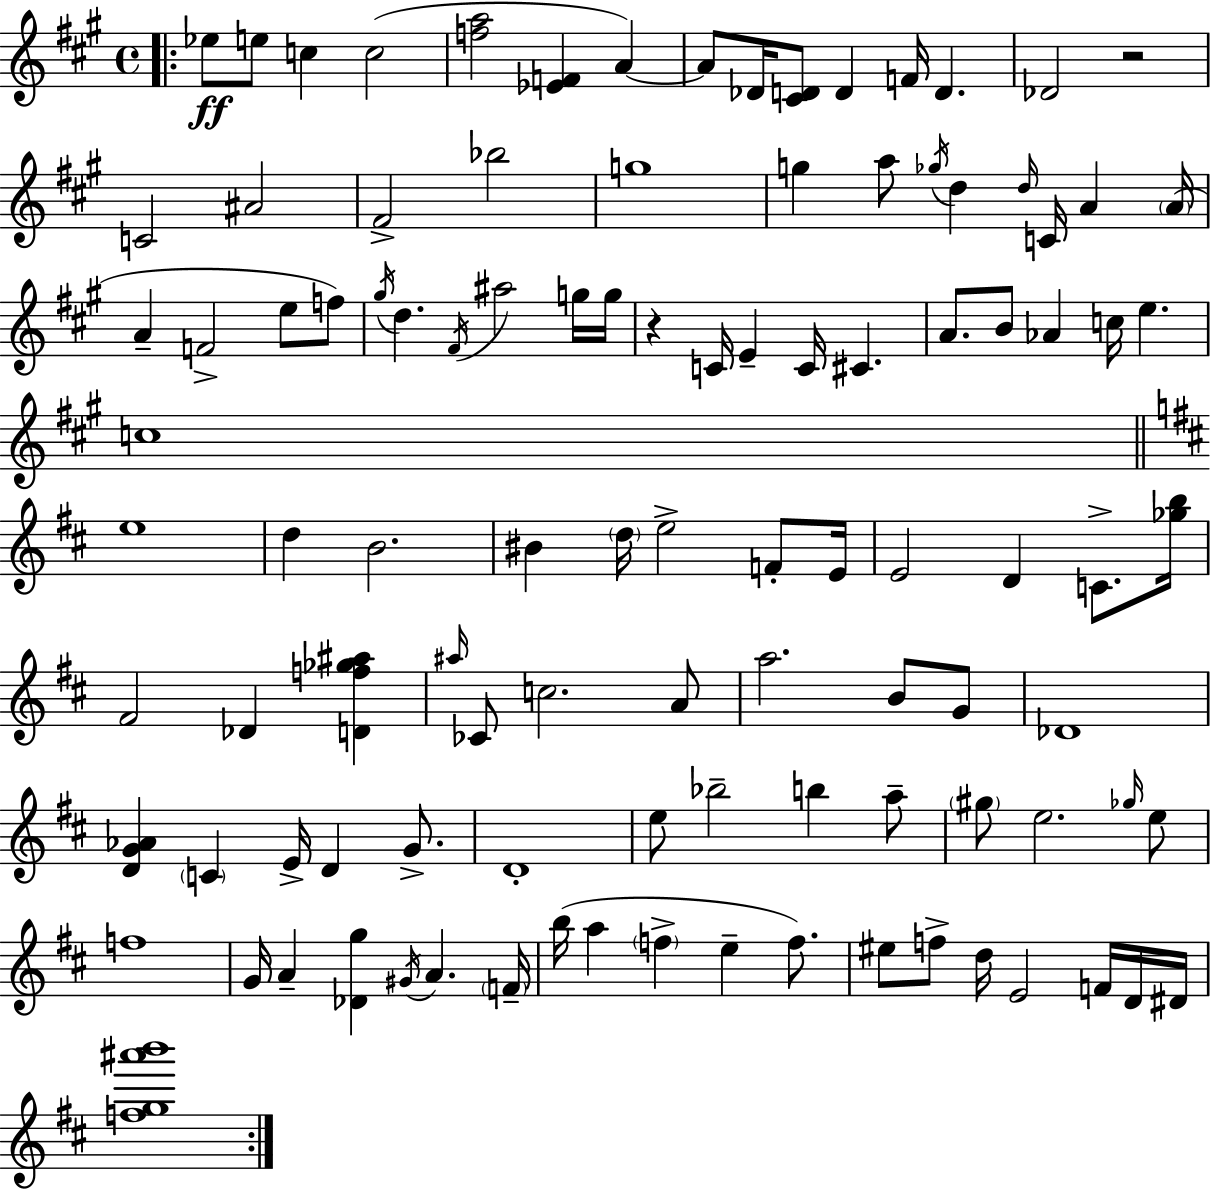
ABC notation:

X:1
T:
M:C
L:1/8
K:A
|: !ff!_e =e =c2 (=c4 | [=fa]4 [_E=F]2 A2-) | A _D/2 [C=D] =D2 =F/2 =D3 | _D4 z4 |
=C4 ^A4 | !accent!F4 _b4 | =g8 | =g2 a {/_g/2} d2 {d/2} =C/2 A2 (A/2 |
!tenuto!A2 !accent!=F4 e =f) | {/g/2} d3 {/F/2} ^a4 =g/2 =g/2 | z2 =C/2 !tenuto!E2 =C/2 ^C3 | A3/2 B _A2 =c/2 e3 |
=c8 ||
K:D
e8 | d2 B6 | ^B2 d/2 !accent!e4 .=F E/2 | E4 D2 !accent!=C3/2 [_gb]/2 |
F4 _D2 [=D=f_g^a]2 | {^a/2} _C =c6 =A | a6 B G | _D8 |
[DG_A]2 =C2 !accent!E/2 D2 !accent!G3/2 | .D8 | e !tenuto!_b4 =b2 !tenuto!a | ^g e6 {_g/2} e |
=f8 | G/2 !tenuto!A2 [_Dg]2 {/^G/2} A3 !tenuto!=F/2 | (b/2 a2 !accent!=f2 !tenuto!e2 =f3/2) | ^e !accent!=f d/2 =E4 =F/2 D/2 ^D/2 |
[=fg^a'b']8 :|